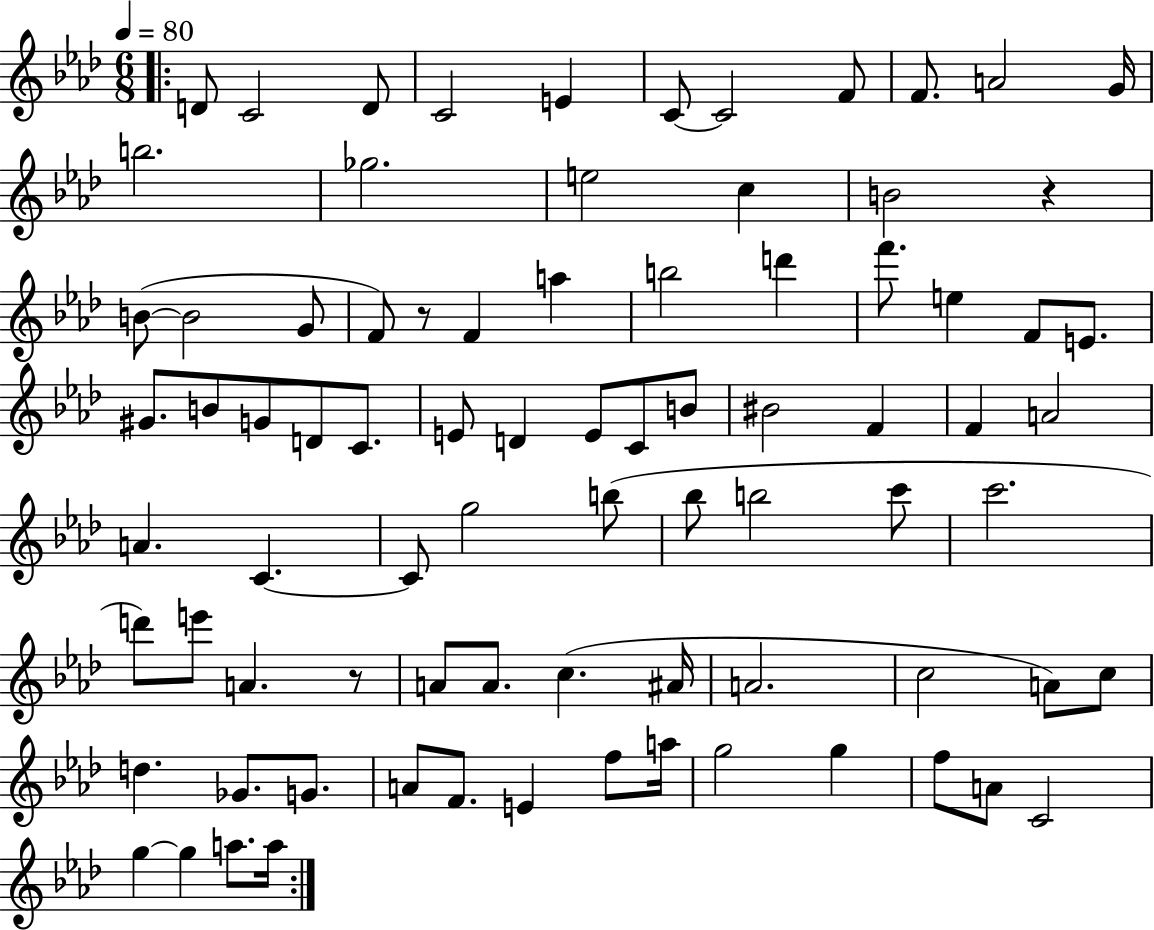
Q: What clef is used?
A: treble